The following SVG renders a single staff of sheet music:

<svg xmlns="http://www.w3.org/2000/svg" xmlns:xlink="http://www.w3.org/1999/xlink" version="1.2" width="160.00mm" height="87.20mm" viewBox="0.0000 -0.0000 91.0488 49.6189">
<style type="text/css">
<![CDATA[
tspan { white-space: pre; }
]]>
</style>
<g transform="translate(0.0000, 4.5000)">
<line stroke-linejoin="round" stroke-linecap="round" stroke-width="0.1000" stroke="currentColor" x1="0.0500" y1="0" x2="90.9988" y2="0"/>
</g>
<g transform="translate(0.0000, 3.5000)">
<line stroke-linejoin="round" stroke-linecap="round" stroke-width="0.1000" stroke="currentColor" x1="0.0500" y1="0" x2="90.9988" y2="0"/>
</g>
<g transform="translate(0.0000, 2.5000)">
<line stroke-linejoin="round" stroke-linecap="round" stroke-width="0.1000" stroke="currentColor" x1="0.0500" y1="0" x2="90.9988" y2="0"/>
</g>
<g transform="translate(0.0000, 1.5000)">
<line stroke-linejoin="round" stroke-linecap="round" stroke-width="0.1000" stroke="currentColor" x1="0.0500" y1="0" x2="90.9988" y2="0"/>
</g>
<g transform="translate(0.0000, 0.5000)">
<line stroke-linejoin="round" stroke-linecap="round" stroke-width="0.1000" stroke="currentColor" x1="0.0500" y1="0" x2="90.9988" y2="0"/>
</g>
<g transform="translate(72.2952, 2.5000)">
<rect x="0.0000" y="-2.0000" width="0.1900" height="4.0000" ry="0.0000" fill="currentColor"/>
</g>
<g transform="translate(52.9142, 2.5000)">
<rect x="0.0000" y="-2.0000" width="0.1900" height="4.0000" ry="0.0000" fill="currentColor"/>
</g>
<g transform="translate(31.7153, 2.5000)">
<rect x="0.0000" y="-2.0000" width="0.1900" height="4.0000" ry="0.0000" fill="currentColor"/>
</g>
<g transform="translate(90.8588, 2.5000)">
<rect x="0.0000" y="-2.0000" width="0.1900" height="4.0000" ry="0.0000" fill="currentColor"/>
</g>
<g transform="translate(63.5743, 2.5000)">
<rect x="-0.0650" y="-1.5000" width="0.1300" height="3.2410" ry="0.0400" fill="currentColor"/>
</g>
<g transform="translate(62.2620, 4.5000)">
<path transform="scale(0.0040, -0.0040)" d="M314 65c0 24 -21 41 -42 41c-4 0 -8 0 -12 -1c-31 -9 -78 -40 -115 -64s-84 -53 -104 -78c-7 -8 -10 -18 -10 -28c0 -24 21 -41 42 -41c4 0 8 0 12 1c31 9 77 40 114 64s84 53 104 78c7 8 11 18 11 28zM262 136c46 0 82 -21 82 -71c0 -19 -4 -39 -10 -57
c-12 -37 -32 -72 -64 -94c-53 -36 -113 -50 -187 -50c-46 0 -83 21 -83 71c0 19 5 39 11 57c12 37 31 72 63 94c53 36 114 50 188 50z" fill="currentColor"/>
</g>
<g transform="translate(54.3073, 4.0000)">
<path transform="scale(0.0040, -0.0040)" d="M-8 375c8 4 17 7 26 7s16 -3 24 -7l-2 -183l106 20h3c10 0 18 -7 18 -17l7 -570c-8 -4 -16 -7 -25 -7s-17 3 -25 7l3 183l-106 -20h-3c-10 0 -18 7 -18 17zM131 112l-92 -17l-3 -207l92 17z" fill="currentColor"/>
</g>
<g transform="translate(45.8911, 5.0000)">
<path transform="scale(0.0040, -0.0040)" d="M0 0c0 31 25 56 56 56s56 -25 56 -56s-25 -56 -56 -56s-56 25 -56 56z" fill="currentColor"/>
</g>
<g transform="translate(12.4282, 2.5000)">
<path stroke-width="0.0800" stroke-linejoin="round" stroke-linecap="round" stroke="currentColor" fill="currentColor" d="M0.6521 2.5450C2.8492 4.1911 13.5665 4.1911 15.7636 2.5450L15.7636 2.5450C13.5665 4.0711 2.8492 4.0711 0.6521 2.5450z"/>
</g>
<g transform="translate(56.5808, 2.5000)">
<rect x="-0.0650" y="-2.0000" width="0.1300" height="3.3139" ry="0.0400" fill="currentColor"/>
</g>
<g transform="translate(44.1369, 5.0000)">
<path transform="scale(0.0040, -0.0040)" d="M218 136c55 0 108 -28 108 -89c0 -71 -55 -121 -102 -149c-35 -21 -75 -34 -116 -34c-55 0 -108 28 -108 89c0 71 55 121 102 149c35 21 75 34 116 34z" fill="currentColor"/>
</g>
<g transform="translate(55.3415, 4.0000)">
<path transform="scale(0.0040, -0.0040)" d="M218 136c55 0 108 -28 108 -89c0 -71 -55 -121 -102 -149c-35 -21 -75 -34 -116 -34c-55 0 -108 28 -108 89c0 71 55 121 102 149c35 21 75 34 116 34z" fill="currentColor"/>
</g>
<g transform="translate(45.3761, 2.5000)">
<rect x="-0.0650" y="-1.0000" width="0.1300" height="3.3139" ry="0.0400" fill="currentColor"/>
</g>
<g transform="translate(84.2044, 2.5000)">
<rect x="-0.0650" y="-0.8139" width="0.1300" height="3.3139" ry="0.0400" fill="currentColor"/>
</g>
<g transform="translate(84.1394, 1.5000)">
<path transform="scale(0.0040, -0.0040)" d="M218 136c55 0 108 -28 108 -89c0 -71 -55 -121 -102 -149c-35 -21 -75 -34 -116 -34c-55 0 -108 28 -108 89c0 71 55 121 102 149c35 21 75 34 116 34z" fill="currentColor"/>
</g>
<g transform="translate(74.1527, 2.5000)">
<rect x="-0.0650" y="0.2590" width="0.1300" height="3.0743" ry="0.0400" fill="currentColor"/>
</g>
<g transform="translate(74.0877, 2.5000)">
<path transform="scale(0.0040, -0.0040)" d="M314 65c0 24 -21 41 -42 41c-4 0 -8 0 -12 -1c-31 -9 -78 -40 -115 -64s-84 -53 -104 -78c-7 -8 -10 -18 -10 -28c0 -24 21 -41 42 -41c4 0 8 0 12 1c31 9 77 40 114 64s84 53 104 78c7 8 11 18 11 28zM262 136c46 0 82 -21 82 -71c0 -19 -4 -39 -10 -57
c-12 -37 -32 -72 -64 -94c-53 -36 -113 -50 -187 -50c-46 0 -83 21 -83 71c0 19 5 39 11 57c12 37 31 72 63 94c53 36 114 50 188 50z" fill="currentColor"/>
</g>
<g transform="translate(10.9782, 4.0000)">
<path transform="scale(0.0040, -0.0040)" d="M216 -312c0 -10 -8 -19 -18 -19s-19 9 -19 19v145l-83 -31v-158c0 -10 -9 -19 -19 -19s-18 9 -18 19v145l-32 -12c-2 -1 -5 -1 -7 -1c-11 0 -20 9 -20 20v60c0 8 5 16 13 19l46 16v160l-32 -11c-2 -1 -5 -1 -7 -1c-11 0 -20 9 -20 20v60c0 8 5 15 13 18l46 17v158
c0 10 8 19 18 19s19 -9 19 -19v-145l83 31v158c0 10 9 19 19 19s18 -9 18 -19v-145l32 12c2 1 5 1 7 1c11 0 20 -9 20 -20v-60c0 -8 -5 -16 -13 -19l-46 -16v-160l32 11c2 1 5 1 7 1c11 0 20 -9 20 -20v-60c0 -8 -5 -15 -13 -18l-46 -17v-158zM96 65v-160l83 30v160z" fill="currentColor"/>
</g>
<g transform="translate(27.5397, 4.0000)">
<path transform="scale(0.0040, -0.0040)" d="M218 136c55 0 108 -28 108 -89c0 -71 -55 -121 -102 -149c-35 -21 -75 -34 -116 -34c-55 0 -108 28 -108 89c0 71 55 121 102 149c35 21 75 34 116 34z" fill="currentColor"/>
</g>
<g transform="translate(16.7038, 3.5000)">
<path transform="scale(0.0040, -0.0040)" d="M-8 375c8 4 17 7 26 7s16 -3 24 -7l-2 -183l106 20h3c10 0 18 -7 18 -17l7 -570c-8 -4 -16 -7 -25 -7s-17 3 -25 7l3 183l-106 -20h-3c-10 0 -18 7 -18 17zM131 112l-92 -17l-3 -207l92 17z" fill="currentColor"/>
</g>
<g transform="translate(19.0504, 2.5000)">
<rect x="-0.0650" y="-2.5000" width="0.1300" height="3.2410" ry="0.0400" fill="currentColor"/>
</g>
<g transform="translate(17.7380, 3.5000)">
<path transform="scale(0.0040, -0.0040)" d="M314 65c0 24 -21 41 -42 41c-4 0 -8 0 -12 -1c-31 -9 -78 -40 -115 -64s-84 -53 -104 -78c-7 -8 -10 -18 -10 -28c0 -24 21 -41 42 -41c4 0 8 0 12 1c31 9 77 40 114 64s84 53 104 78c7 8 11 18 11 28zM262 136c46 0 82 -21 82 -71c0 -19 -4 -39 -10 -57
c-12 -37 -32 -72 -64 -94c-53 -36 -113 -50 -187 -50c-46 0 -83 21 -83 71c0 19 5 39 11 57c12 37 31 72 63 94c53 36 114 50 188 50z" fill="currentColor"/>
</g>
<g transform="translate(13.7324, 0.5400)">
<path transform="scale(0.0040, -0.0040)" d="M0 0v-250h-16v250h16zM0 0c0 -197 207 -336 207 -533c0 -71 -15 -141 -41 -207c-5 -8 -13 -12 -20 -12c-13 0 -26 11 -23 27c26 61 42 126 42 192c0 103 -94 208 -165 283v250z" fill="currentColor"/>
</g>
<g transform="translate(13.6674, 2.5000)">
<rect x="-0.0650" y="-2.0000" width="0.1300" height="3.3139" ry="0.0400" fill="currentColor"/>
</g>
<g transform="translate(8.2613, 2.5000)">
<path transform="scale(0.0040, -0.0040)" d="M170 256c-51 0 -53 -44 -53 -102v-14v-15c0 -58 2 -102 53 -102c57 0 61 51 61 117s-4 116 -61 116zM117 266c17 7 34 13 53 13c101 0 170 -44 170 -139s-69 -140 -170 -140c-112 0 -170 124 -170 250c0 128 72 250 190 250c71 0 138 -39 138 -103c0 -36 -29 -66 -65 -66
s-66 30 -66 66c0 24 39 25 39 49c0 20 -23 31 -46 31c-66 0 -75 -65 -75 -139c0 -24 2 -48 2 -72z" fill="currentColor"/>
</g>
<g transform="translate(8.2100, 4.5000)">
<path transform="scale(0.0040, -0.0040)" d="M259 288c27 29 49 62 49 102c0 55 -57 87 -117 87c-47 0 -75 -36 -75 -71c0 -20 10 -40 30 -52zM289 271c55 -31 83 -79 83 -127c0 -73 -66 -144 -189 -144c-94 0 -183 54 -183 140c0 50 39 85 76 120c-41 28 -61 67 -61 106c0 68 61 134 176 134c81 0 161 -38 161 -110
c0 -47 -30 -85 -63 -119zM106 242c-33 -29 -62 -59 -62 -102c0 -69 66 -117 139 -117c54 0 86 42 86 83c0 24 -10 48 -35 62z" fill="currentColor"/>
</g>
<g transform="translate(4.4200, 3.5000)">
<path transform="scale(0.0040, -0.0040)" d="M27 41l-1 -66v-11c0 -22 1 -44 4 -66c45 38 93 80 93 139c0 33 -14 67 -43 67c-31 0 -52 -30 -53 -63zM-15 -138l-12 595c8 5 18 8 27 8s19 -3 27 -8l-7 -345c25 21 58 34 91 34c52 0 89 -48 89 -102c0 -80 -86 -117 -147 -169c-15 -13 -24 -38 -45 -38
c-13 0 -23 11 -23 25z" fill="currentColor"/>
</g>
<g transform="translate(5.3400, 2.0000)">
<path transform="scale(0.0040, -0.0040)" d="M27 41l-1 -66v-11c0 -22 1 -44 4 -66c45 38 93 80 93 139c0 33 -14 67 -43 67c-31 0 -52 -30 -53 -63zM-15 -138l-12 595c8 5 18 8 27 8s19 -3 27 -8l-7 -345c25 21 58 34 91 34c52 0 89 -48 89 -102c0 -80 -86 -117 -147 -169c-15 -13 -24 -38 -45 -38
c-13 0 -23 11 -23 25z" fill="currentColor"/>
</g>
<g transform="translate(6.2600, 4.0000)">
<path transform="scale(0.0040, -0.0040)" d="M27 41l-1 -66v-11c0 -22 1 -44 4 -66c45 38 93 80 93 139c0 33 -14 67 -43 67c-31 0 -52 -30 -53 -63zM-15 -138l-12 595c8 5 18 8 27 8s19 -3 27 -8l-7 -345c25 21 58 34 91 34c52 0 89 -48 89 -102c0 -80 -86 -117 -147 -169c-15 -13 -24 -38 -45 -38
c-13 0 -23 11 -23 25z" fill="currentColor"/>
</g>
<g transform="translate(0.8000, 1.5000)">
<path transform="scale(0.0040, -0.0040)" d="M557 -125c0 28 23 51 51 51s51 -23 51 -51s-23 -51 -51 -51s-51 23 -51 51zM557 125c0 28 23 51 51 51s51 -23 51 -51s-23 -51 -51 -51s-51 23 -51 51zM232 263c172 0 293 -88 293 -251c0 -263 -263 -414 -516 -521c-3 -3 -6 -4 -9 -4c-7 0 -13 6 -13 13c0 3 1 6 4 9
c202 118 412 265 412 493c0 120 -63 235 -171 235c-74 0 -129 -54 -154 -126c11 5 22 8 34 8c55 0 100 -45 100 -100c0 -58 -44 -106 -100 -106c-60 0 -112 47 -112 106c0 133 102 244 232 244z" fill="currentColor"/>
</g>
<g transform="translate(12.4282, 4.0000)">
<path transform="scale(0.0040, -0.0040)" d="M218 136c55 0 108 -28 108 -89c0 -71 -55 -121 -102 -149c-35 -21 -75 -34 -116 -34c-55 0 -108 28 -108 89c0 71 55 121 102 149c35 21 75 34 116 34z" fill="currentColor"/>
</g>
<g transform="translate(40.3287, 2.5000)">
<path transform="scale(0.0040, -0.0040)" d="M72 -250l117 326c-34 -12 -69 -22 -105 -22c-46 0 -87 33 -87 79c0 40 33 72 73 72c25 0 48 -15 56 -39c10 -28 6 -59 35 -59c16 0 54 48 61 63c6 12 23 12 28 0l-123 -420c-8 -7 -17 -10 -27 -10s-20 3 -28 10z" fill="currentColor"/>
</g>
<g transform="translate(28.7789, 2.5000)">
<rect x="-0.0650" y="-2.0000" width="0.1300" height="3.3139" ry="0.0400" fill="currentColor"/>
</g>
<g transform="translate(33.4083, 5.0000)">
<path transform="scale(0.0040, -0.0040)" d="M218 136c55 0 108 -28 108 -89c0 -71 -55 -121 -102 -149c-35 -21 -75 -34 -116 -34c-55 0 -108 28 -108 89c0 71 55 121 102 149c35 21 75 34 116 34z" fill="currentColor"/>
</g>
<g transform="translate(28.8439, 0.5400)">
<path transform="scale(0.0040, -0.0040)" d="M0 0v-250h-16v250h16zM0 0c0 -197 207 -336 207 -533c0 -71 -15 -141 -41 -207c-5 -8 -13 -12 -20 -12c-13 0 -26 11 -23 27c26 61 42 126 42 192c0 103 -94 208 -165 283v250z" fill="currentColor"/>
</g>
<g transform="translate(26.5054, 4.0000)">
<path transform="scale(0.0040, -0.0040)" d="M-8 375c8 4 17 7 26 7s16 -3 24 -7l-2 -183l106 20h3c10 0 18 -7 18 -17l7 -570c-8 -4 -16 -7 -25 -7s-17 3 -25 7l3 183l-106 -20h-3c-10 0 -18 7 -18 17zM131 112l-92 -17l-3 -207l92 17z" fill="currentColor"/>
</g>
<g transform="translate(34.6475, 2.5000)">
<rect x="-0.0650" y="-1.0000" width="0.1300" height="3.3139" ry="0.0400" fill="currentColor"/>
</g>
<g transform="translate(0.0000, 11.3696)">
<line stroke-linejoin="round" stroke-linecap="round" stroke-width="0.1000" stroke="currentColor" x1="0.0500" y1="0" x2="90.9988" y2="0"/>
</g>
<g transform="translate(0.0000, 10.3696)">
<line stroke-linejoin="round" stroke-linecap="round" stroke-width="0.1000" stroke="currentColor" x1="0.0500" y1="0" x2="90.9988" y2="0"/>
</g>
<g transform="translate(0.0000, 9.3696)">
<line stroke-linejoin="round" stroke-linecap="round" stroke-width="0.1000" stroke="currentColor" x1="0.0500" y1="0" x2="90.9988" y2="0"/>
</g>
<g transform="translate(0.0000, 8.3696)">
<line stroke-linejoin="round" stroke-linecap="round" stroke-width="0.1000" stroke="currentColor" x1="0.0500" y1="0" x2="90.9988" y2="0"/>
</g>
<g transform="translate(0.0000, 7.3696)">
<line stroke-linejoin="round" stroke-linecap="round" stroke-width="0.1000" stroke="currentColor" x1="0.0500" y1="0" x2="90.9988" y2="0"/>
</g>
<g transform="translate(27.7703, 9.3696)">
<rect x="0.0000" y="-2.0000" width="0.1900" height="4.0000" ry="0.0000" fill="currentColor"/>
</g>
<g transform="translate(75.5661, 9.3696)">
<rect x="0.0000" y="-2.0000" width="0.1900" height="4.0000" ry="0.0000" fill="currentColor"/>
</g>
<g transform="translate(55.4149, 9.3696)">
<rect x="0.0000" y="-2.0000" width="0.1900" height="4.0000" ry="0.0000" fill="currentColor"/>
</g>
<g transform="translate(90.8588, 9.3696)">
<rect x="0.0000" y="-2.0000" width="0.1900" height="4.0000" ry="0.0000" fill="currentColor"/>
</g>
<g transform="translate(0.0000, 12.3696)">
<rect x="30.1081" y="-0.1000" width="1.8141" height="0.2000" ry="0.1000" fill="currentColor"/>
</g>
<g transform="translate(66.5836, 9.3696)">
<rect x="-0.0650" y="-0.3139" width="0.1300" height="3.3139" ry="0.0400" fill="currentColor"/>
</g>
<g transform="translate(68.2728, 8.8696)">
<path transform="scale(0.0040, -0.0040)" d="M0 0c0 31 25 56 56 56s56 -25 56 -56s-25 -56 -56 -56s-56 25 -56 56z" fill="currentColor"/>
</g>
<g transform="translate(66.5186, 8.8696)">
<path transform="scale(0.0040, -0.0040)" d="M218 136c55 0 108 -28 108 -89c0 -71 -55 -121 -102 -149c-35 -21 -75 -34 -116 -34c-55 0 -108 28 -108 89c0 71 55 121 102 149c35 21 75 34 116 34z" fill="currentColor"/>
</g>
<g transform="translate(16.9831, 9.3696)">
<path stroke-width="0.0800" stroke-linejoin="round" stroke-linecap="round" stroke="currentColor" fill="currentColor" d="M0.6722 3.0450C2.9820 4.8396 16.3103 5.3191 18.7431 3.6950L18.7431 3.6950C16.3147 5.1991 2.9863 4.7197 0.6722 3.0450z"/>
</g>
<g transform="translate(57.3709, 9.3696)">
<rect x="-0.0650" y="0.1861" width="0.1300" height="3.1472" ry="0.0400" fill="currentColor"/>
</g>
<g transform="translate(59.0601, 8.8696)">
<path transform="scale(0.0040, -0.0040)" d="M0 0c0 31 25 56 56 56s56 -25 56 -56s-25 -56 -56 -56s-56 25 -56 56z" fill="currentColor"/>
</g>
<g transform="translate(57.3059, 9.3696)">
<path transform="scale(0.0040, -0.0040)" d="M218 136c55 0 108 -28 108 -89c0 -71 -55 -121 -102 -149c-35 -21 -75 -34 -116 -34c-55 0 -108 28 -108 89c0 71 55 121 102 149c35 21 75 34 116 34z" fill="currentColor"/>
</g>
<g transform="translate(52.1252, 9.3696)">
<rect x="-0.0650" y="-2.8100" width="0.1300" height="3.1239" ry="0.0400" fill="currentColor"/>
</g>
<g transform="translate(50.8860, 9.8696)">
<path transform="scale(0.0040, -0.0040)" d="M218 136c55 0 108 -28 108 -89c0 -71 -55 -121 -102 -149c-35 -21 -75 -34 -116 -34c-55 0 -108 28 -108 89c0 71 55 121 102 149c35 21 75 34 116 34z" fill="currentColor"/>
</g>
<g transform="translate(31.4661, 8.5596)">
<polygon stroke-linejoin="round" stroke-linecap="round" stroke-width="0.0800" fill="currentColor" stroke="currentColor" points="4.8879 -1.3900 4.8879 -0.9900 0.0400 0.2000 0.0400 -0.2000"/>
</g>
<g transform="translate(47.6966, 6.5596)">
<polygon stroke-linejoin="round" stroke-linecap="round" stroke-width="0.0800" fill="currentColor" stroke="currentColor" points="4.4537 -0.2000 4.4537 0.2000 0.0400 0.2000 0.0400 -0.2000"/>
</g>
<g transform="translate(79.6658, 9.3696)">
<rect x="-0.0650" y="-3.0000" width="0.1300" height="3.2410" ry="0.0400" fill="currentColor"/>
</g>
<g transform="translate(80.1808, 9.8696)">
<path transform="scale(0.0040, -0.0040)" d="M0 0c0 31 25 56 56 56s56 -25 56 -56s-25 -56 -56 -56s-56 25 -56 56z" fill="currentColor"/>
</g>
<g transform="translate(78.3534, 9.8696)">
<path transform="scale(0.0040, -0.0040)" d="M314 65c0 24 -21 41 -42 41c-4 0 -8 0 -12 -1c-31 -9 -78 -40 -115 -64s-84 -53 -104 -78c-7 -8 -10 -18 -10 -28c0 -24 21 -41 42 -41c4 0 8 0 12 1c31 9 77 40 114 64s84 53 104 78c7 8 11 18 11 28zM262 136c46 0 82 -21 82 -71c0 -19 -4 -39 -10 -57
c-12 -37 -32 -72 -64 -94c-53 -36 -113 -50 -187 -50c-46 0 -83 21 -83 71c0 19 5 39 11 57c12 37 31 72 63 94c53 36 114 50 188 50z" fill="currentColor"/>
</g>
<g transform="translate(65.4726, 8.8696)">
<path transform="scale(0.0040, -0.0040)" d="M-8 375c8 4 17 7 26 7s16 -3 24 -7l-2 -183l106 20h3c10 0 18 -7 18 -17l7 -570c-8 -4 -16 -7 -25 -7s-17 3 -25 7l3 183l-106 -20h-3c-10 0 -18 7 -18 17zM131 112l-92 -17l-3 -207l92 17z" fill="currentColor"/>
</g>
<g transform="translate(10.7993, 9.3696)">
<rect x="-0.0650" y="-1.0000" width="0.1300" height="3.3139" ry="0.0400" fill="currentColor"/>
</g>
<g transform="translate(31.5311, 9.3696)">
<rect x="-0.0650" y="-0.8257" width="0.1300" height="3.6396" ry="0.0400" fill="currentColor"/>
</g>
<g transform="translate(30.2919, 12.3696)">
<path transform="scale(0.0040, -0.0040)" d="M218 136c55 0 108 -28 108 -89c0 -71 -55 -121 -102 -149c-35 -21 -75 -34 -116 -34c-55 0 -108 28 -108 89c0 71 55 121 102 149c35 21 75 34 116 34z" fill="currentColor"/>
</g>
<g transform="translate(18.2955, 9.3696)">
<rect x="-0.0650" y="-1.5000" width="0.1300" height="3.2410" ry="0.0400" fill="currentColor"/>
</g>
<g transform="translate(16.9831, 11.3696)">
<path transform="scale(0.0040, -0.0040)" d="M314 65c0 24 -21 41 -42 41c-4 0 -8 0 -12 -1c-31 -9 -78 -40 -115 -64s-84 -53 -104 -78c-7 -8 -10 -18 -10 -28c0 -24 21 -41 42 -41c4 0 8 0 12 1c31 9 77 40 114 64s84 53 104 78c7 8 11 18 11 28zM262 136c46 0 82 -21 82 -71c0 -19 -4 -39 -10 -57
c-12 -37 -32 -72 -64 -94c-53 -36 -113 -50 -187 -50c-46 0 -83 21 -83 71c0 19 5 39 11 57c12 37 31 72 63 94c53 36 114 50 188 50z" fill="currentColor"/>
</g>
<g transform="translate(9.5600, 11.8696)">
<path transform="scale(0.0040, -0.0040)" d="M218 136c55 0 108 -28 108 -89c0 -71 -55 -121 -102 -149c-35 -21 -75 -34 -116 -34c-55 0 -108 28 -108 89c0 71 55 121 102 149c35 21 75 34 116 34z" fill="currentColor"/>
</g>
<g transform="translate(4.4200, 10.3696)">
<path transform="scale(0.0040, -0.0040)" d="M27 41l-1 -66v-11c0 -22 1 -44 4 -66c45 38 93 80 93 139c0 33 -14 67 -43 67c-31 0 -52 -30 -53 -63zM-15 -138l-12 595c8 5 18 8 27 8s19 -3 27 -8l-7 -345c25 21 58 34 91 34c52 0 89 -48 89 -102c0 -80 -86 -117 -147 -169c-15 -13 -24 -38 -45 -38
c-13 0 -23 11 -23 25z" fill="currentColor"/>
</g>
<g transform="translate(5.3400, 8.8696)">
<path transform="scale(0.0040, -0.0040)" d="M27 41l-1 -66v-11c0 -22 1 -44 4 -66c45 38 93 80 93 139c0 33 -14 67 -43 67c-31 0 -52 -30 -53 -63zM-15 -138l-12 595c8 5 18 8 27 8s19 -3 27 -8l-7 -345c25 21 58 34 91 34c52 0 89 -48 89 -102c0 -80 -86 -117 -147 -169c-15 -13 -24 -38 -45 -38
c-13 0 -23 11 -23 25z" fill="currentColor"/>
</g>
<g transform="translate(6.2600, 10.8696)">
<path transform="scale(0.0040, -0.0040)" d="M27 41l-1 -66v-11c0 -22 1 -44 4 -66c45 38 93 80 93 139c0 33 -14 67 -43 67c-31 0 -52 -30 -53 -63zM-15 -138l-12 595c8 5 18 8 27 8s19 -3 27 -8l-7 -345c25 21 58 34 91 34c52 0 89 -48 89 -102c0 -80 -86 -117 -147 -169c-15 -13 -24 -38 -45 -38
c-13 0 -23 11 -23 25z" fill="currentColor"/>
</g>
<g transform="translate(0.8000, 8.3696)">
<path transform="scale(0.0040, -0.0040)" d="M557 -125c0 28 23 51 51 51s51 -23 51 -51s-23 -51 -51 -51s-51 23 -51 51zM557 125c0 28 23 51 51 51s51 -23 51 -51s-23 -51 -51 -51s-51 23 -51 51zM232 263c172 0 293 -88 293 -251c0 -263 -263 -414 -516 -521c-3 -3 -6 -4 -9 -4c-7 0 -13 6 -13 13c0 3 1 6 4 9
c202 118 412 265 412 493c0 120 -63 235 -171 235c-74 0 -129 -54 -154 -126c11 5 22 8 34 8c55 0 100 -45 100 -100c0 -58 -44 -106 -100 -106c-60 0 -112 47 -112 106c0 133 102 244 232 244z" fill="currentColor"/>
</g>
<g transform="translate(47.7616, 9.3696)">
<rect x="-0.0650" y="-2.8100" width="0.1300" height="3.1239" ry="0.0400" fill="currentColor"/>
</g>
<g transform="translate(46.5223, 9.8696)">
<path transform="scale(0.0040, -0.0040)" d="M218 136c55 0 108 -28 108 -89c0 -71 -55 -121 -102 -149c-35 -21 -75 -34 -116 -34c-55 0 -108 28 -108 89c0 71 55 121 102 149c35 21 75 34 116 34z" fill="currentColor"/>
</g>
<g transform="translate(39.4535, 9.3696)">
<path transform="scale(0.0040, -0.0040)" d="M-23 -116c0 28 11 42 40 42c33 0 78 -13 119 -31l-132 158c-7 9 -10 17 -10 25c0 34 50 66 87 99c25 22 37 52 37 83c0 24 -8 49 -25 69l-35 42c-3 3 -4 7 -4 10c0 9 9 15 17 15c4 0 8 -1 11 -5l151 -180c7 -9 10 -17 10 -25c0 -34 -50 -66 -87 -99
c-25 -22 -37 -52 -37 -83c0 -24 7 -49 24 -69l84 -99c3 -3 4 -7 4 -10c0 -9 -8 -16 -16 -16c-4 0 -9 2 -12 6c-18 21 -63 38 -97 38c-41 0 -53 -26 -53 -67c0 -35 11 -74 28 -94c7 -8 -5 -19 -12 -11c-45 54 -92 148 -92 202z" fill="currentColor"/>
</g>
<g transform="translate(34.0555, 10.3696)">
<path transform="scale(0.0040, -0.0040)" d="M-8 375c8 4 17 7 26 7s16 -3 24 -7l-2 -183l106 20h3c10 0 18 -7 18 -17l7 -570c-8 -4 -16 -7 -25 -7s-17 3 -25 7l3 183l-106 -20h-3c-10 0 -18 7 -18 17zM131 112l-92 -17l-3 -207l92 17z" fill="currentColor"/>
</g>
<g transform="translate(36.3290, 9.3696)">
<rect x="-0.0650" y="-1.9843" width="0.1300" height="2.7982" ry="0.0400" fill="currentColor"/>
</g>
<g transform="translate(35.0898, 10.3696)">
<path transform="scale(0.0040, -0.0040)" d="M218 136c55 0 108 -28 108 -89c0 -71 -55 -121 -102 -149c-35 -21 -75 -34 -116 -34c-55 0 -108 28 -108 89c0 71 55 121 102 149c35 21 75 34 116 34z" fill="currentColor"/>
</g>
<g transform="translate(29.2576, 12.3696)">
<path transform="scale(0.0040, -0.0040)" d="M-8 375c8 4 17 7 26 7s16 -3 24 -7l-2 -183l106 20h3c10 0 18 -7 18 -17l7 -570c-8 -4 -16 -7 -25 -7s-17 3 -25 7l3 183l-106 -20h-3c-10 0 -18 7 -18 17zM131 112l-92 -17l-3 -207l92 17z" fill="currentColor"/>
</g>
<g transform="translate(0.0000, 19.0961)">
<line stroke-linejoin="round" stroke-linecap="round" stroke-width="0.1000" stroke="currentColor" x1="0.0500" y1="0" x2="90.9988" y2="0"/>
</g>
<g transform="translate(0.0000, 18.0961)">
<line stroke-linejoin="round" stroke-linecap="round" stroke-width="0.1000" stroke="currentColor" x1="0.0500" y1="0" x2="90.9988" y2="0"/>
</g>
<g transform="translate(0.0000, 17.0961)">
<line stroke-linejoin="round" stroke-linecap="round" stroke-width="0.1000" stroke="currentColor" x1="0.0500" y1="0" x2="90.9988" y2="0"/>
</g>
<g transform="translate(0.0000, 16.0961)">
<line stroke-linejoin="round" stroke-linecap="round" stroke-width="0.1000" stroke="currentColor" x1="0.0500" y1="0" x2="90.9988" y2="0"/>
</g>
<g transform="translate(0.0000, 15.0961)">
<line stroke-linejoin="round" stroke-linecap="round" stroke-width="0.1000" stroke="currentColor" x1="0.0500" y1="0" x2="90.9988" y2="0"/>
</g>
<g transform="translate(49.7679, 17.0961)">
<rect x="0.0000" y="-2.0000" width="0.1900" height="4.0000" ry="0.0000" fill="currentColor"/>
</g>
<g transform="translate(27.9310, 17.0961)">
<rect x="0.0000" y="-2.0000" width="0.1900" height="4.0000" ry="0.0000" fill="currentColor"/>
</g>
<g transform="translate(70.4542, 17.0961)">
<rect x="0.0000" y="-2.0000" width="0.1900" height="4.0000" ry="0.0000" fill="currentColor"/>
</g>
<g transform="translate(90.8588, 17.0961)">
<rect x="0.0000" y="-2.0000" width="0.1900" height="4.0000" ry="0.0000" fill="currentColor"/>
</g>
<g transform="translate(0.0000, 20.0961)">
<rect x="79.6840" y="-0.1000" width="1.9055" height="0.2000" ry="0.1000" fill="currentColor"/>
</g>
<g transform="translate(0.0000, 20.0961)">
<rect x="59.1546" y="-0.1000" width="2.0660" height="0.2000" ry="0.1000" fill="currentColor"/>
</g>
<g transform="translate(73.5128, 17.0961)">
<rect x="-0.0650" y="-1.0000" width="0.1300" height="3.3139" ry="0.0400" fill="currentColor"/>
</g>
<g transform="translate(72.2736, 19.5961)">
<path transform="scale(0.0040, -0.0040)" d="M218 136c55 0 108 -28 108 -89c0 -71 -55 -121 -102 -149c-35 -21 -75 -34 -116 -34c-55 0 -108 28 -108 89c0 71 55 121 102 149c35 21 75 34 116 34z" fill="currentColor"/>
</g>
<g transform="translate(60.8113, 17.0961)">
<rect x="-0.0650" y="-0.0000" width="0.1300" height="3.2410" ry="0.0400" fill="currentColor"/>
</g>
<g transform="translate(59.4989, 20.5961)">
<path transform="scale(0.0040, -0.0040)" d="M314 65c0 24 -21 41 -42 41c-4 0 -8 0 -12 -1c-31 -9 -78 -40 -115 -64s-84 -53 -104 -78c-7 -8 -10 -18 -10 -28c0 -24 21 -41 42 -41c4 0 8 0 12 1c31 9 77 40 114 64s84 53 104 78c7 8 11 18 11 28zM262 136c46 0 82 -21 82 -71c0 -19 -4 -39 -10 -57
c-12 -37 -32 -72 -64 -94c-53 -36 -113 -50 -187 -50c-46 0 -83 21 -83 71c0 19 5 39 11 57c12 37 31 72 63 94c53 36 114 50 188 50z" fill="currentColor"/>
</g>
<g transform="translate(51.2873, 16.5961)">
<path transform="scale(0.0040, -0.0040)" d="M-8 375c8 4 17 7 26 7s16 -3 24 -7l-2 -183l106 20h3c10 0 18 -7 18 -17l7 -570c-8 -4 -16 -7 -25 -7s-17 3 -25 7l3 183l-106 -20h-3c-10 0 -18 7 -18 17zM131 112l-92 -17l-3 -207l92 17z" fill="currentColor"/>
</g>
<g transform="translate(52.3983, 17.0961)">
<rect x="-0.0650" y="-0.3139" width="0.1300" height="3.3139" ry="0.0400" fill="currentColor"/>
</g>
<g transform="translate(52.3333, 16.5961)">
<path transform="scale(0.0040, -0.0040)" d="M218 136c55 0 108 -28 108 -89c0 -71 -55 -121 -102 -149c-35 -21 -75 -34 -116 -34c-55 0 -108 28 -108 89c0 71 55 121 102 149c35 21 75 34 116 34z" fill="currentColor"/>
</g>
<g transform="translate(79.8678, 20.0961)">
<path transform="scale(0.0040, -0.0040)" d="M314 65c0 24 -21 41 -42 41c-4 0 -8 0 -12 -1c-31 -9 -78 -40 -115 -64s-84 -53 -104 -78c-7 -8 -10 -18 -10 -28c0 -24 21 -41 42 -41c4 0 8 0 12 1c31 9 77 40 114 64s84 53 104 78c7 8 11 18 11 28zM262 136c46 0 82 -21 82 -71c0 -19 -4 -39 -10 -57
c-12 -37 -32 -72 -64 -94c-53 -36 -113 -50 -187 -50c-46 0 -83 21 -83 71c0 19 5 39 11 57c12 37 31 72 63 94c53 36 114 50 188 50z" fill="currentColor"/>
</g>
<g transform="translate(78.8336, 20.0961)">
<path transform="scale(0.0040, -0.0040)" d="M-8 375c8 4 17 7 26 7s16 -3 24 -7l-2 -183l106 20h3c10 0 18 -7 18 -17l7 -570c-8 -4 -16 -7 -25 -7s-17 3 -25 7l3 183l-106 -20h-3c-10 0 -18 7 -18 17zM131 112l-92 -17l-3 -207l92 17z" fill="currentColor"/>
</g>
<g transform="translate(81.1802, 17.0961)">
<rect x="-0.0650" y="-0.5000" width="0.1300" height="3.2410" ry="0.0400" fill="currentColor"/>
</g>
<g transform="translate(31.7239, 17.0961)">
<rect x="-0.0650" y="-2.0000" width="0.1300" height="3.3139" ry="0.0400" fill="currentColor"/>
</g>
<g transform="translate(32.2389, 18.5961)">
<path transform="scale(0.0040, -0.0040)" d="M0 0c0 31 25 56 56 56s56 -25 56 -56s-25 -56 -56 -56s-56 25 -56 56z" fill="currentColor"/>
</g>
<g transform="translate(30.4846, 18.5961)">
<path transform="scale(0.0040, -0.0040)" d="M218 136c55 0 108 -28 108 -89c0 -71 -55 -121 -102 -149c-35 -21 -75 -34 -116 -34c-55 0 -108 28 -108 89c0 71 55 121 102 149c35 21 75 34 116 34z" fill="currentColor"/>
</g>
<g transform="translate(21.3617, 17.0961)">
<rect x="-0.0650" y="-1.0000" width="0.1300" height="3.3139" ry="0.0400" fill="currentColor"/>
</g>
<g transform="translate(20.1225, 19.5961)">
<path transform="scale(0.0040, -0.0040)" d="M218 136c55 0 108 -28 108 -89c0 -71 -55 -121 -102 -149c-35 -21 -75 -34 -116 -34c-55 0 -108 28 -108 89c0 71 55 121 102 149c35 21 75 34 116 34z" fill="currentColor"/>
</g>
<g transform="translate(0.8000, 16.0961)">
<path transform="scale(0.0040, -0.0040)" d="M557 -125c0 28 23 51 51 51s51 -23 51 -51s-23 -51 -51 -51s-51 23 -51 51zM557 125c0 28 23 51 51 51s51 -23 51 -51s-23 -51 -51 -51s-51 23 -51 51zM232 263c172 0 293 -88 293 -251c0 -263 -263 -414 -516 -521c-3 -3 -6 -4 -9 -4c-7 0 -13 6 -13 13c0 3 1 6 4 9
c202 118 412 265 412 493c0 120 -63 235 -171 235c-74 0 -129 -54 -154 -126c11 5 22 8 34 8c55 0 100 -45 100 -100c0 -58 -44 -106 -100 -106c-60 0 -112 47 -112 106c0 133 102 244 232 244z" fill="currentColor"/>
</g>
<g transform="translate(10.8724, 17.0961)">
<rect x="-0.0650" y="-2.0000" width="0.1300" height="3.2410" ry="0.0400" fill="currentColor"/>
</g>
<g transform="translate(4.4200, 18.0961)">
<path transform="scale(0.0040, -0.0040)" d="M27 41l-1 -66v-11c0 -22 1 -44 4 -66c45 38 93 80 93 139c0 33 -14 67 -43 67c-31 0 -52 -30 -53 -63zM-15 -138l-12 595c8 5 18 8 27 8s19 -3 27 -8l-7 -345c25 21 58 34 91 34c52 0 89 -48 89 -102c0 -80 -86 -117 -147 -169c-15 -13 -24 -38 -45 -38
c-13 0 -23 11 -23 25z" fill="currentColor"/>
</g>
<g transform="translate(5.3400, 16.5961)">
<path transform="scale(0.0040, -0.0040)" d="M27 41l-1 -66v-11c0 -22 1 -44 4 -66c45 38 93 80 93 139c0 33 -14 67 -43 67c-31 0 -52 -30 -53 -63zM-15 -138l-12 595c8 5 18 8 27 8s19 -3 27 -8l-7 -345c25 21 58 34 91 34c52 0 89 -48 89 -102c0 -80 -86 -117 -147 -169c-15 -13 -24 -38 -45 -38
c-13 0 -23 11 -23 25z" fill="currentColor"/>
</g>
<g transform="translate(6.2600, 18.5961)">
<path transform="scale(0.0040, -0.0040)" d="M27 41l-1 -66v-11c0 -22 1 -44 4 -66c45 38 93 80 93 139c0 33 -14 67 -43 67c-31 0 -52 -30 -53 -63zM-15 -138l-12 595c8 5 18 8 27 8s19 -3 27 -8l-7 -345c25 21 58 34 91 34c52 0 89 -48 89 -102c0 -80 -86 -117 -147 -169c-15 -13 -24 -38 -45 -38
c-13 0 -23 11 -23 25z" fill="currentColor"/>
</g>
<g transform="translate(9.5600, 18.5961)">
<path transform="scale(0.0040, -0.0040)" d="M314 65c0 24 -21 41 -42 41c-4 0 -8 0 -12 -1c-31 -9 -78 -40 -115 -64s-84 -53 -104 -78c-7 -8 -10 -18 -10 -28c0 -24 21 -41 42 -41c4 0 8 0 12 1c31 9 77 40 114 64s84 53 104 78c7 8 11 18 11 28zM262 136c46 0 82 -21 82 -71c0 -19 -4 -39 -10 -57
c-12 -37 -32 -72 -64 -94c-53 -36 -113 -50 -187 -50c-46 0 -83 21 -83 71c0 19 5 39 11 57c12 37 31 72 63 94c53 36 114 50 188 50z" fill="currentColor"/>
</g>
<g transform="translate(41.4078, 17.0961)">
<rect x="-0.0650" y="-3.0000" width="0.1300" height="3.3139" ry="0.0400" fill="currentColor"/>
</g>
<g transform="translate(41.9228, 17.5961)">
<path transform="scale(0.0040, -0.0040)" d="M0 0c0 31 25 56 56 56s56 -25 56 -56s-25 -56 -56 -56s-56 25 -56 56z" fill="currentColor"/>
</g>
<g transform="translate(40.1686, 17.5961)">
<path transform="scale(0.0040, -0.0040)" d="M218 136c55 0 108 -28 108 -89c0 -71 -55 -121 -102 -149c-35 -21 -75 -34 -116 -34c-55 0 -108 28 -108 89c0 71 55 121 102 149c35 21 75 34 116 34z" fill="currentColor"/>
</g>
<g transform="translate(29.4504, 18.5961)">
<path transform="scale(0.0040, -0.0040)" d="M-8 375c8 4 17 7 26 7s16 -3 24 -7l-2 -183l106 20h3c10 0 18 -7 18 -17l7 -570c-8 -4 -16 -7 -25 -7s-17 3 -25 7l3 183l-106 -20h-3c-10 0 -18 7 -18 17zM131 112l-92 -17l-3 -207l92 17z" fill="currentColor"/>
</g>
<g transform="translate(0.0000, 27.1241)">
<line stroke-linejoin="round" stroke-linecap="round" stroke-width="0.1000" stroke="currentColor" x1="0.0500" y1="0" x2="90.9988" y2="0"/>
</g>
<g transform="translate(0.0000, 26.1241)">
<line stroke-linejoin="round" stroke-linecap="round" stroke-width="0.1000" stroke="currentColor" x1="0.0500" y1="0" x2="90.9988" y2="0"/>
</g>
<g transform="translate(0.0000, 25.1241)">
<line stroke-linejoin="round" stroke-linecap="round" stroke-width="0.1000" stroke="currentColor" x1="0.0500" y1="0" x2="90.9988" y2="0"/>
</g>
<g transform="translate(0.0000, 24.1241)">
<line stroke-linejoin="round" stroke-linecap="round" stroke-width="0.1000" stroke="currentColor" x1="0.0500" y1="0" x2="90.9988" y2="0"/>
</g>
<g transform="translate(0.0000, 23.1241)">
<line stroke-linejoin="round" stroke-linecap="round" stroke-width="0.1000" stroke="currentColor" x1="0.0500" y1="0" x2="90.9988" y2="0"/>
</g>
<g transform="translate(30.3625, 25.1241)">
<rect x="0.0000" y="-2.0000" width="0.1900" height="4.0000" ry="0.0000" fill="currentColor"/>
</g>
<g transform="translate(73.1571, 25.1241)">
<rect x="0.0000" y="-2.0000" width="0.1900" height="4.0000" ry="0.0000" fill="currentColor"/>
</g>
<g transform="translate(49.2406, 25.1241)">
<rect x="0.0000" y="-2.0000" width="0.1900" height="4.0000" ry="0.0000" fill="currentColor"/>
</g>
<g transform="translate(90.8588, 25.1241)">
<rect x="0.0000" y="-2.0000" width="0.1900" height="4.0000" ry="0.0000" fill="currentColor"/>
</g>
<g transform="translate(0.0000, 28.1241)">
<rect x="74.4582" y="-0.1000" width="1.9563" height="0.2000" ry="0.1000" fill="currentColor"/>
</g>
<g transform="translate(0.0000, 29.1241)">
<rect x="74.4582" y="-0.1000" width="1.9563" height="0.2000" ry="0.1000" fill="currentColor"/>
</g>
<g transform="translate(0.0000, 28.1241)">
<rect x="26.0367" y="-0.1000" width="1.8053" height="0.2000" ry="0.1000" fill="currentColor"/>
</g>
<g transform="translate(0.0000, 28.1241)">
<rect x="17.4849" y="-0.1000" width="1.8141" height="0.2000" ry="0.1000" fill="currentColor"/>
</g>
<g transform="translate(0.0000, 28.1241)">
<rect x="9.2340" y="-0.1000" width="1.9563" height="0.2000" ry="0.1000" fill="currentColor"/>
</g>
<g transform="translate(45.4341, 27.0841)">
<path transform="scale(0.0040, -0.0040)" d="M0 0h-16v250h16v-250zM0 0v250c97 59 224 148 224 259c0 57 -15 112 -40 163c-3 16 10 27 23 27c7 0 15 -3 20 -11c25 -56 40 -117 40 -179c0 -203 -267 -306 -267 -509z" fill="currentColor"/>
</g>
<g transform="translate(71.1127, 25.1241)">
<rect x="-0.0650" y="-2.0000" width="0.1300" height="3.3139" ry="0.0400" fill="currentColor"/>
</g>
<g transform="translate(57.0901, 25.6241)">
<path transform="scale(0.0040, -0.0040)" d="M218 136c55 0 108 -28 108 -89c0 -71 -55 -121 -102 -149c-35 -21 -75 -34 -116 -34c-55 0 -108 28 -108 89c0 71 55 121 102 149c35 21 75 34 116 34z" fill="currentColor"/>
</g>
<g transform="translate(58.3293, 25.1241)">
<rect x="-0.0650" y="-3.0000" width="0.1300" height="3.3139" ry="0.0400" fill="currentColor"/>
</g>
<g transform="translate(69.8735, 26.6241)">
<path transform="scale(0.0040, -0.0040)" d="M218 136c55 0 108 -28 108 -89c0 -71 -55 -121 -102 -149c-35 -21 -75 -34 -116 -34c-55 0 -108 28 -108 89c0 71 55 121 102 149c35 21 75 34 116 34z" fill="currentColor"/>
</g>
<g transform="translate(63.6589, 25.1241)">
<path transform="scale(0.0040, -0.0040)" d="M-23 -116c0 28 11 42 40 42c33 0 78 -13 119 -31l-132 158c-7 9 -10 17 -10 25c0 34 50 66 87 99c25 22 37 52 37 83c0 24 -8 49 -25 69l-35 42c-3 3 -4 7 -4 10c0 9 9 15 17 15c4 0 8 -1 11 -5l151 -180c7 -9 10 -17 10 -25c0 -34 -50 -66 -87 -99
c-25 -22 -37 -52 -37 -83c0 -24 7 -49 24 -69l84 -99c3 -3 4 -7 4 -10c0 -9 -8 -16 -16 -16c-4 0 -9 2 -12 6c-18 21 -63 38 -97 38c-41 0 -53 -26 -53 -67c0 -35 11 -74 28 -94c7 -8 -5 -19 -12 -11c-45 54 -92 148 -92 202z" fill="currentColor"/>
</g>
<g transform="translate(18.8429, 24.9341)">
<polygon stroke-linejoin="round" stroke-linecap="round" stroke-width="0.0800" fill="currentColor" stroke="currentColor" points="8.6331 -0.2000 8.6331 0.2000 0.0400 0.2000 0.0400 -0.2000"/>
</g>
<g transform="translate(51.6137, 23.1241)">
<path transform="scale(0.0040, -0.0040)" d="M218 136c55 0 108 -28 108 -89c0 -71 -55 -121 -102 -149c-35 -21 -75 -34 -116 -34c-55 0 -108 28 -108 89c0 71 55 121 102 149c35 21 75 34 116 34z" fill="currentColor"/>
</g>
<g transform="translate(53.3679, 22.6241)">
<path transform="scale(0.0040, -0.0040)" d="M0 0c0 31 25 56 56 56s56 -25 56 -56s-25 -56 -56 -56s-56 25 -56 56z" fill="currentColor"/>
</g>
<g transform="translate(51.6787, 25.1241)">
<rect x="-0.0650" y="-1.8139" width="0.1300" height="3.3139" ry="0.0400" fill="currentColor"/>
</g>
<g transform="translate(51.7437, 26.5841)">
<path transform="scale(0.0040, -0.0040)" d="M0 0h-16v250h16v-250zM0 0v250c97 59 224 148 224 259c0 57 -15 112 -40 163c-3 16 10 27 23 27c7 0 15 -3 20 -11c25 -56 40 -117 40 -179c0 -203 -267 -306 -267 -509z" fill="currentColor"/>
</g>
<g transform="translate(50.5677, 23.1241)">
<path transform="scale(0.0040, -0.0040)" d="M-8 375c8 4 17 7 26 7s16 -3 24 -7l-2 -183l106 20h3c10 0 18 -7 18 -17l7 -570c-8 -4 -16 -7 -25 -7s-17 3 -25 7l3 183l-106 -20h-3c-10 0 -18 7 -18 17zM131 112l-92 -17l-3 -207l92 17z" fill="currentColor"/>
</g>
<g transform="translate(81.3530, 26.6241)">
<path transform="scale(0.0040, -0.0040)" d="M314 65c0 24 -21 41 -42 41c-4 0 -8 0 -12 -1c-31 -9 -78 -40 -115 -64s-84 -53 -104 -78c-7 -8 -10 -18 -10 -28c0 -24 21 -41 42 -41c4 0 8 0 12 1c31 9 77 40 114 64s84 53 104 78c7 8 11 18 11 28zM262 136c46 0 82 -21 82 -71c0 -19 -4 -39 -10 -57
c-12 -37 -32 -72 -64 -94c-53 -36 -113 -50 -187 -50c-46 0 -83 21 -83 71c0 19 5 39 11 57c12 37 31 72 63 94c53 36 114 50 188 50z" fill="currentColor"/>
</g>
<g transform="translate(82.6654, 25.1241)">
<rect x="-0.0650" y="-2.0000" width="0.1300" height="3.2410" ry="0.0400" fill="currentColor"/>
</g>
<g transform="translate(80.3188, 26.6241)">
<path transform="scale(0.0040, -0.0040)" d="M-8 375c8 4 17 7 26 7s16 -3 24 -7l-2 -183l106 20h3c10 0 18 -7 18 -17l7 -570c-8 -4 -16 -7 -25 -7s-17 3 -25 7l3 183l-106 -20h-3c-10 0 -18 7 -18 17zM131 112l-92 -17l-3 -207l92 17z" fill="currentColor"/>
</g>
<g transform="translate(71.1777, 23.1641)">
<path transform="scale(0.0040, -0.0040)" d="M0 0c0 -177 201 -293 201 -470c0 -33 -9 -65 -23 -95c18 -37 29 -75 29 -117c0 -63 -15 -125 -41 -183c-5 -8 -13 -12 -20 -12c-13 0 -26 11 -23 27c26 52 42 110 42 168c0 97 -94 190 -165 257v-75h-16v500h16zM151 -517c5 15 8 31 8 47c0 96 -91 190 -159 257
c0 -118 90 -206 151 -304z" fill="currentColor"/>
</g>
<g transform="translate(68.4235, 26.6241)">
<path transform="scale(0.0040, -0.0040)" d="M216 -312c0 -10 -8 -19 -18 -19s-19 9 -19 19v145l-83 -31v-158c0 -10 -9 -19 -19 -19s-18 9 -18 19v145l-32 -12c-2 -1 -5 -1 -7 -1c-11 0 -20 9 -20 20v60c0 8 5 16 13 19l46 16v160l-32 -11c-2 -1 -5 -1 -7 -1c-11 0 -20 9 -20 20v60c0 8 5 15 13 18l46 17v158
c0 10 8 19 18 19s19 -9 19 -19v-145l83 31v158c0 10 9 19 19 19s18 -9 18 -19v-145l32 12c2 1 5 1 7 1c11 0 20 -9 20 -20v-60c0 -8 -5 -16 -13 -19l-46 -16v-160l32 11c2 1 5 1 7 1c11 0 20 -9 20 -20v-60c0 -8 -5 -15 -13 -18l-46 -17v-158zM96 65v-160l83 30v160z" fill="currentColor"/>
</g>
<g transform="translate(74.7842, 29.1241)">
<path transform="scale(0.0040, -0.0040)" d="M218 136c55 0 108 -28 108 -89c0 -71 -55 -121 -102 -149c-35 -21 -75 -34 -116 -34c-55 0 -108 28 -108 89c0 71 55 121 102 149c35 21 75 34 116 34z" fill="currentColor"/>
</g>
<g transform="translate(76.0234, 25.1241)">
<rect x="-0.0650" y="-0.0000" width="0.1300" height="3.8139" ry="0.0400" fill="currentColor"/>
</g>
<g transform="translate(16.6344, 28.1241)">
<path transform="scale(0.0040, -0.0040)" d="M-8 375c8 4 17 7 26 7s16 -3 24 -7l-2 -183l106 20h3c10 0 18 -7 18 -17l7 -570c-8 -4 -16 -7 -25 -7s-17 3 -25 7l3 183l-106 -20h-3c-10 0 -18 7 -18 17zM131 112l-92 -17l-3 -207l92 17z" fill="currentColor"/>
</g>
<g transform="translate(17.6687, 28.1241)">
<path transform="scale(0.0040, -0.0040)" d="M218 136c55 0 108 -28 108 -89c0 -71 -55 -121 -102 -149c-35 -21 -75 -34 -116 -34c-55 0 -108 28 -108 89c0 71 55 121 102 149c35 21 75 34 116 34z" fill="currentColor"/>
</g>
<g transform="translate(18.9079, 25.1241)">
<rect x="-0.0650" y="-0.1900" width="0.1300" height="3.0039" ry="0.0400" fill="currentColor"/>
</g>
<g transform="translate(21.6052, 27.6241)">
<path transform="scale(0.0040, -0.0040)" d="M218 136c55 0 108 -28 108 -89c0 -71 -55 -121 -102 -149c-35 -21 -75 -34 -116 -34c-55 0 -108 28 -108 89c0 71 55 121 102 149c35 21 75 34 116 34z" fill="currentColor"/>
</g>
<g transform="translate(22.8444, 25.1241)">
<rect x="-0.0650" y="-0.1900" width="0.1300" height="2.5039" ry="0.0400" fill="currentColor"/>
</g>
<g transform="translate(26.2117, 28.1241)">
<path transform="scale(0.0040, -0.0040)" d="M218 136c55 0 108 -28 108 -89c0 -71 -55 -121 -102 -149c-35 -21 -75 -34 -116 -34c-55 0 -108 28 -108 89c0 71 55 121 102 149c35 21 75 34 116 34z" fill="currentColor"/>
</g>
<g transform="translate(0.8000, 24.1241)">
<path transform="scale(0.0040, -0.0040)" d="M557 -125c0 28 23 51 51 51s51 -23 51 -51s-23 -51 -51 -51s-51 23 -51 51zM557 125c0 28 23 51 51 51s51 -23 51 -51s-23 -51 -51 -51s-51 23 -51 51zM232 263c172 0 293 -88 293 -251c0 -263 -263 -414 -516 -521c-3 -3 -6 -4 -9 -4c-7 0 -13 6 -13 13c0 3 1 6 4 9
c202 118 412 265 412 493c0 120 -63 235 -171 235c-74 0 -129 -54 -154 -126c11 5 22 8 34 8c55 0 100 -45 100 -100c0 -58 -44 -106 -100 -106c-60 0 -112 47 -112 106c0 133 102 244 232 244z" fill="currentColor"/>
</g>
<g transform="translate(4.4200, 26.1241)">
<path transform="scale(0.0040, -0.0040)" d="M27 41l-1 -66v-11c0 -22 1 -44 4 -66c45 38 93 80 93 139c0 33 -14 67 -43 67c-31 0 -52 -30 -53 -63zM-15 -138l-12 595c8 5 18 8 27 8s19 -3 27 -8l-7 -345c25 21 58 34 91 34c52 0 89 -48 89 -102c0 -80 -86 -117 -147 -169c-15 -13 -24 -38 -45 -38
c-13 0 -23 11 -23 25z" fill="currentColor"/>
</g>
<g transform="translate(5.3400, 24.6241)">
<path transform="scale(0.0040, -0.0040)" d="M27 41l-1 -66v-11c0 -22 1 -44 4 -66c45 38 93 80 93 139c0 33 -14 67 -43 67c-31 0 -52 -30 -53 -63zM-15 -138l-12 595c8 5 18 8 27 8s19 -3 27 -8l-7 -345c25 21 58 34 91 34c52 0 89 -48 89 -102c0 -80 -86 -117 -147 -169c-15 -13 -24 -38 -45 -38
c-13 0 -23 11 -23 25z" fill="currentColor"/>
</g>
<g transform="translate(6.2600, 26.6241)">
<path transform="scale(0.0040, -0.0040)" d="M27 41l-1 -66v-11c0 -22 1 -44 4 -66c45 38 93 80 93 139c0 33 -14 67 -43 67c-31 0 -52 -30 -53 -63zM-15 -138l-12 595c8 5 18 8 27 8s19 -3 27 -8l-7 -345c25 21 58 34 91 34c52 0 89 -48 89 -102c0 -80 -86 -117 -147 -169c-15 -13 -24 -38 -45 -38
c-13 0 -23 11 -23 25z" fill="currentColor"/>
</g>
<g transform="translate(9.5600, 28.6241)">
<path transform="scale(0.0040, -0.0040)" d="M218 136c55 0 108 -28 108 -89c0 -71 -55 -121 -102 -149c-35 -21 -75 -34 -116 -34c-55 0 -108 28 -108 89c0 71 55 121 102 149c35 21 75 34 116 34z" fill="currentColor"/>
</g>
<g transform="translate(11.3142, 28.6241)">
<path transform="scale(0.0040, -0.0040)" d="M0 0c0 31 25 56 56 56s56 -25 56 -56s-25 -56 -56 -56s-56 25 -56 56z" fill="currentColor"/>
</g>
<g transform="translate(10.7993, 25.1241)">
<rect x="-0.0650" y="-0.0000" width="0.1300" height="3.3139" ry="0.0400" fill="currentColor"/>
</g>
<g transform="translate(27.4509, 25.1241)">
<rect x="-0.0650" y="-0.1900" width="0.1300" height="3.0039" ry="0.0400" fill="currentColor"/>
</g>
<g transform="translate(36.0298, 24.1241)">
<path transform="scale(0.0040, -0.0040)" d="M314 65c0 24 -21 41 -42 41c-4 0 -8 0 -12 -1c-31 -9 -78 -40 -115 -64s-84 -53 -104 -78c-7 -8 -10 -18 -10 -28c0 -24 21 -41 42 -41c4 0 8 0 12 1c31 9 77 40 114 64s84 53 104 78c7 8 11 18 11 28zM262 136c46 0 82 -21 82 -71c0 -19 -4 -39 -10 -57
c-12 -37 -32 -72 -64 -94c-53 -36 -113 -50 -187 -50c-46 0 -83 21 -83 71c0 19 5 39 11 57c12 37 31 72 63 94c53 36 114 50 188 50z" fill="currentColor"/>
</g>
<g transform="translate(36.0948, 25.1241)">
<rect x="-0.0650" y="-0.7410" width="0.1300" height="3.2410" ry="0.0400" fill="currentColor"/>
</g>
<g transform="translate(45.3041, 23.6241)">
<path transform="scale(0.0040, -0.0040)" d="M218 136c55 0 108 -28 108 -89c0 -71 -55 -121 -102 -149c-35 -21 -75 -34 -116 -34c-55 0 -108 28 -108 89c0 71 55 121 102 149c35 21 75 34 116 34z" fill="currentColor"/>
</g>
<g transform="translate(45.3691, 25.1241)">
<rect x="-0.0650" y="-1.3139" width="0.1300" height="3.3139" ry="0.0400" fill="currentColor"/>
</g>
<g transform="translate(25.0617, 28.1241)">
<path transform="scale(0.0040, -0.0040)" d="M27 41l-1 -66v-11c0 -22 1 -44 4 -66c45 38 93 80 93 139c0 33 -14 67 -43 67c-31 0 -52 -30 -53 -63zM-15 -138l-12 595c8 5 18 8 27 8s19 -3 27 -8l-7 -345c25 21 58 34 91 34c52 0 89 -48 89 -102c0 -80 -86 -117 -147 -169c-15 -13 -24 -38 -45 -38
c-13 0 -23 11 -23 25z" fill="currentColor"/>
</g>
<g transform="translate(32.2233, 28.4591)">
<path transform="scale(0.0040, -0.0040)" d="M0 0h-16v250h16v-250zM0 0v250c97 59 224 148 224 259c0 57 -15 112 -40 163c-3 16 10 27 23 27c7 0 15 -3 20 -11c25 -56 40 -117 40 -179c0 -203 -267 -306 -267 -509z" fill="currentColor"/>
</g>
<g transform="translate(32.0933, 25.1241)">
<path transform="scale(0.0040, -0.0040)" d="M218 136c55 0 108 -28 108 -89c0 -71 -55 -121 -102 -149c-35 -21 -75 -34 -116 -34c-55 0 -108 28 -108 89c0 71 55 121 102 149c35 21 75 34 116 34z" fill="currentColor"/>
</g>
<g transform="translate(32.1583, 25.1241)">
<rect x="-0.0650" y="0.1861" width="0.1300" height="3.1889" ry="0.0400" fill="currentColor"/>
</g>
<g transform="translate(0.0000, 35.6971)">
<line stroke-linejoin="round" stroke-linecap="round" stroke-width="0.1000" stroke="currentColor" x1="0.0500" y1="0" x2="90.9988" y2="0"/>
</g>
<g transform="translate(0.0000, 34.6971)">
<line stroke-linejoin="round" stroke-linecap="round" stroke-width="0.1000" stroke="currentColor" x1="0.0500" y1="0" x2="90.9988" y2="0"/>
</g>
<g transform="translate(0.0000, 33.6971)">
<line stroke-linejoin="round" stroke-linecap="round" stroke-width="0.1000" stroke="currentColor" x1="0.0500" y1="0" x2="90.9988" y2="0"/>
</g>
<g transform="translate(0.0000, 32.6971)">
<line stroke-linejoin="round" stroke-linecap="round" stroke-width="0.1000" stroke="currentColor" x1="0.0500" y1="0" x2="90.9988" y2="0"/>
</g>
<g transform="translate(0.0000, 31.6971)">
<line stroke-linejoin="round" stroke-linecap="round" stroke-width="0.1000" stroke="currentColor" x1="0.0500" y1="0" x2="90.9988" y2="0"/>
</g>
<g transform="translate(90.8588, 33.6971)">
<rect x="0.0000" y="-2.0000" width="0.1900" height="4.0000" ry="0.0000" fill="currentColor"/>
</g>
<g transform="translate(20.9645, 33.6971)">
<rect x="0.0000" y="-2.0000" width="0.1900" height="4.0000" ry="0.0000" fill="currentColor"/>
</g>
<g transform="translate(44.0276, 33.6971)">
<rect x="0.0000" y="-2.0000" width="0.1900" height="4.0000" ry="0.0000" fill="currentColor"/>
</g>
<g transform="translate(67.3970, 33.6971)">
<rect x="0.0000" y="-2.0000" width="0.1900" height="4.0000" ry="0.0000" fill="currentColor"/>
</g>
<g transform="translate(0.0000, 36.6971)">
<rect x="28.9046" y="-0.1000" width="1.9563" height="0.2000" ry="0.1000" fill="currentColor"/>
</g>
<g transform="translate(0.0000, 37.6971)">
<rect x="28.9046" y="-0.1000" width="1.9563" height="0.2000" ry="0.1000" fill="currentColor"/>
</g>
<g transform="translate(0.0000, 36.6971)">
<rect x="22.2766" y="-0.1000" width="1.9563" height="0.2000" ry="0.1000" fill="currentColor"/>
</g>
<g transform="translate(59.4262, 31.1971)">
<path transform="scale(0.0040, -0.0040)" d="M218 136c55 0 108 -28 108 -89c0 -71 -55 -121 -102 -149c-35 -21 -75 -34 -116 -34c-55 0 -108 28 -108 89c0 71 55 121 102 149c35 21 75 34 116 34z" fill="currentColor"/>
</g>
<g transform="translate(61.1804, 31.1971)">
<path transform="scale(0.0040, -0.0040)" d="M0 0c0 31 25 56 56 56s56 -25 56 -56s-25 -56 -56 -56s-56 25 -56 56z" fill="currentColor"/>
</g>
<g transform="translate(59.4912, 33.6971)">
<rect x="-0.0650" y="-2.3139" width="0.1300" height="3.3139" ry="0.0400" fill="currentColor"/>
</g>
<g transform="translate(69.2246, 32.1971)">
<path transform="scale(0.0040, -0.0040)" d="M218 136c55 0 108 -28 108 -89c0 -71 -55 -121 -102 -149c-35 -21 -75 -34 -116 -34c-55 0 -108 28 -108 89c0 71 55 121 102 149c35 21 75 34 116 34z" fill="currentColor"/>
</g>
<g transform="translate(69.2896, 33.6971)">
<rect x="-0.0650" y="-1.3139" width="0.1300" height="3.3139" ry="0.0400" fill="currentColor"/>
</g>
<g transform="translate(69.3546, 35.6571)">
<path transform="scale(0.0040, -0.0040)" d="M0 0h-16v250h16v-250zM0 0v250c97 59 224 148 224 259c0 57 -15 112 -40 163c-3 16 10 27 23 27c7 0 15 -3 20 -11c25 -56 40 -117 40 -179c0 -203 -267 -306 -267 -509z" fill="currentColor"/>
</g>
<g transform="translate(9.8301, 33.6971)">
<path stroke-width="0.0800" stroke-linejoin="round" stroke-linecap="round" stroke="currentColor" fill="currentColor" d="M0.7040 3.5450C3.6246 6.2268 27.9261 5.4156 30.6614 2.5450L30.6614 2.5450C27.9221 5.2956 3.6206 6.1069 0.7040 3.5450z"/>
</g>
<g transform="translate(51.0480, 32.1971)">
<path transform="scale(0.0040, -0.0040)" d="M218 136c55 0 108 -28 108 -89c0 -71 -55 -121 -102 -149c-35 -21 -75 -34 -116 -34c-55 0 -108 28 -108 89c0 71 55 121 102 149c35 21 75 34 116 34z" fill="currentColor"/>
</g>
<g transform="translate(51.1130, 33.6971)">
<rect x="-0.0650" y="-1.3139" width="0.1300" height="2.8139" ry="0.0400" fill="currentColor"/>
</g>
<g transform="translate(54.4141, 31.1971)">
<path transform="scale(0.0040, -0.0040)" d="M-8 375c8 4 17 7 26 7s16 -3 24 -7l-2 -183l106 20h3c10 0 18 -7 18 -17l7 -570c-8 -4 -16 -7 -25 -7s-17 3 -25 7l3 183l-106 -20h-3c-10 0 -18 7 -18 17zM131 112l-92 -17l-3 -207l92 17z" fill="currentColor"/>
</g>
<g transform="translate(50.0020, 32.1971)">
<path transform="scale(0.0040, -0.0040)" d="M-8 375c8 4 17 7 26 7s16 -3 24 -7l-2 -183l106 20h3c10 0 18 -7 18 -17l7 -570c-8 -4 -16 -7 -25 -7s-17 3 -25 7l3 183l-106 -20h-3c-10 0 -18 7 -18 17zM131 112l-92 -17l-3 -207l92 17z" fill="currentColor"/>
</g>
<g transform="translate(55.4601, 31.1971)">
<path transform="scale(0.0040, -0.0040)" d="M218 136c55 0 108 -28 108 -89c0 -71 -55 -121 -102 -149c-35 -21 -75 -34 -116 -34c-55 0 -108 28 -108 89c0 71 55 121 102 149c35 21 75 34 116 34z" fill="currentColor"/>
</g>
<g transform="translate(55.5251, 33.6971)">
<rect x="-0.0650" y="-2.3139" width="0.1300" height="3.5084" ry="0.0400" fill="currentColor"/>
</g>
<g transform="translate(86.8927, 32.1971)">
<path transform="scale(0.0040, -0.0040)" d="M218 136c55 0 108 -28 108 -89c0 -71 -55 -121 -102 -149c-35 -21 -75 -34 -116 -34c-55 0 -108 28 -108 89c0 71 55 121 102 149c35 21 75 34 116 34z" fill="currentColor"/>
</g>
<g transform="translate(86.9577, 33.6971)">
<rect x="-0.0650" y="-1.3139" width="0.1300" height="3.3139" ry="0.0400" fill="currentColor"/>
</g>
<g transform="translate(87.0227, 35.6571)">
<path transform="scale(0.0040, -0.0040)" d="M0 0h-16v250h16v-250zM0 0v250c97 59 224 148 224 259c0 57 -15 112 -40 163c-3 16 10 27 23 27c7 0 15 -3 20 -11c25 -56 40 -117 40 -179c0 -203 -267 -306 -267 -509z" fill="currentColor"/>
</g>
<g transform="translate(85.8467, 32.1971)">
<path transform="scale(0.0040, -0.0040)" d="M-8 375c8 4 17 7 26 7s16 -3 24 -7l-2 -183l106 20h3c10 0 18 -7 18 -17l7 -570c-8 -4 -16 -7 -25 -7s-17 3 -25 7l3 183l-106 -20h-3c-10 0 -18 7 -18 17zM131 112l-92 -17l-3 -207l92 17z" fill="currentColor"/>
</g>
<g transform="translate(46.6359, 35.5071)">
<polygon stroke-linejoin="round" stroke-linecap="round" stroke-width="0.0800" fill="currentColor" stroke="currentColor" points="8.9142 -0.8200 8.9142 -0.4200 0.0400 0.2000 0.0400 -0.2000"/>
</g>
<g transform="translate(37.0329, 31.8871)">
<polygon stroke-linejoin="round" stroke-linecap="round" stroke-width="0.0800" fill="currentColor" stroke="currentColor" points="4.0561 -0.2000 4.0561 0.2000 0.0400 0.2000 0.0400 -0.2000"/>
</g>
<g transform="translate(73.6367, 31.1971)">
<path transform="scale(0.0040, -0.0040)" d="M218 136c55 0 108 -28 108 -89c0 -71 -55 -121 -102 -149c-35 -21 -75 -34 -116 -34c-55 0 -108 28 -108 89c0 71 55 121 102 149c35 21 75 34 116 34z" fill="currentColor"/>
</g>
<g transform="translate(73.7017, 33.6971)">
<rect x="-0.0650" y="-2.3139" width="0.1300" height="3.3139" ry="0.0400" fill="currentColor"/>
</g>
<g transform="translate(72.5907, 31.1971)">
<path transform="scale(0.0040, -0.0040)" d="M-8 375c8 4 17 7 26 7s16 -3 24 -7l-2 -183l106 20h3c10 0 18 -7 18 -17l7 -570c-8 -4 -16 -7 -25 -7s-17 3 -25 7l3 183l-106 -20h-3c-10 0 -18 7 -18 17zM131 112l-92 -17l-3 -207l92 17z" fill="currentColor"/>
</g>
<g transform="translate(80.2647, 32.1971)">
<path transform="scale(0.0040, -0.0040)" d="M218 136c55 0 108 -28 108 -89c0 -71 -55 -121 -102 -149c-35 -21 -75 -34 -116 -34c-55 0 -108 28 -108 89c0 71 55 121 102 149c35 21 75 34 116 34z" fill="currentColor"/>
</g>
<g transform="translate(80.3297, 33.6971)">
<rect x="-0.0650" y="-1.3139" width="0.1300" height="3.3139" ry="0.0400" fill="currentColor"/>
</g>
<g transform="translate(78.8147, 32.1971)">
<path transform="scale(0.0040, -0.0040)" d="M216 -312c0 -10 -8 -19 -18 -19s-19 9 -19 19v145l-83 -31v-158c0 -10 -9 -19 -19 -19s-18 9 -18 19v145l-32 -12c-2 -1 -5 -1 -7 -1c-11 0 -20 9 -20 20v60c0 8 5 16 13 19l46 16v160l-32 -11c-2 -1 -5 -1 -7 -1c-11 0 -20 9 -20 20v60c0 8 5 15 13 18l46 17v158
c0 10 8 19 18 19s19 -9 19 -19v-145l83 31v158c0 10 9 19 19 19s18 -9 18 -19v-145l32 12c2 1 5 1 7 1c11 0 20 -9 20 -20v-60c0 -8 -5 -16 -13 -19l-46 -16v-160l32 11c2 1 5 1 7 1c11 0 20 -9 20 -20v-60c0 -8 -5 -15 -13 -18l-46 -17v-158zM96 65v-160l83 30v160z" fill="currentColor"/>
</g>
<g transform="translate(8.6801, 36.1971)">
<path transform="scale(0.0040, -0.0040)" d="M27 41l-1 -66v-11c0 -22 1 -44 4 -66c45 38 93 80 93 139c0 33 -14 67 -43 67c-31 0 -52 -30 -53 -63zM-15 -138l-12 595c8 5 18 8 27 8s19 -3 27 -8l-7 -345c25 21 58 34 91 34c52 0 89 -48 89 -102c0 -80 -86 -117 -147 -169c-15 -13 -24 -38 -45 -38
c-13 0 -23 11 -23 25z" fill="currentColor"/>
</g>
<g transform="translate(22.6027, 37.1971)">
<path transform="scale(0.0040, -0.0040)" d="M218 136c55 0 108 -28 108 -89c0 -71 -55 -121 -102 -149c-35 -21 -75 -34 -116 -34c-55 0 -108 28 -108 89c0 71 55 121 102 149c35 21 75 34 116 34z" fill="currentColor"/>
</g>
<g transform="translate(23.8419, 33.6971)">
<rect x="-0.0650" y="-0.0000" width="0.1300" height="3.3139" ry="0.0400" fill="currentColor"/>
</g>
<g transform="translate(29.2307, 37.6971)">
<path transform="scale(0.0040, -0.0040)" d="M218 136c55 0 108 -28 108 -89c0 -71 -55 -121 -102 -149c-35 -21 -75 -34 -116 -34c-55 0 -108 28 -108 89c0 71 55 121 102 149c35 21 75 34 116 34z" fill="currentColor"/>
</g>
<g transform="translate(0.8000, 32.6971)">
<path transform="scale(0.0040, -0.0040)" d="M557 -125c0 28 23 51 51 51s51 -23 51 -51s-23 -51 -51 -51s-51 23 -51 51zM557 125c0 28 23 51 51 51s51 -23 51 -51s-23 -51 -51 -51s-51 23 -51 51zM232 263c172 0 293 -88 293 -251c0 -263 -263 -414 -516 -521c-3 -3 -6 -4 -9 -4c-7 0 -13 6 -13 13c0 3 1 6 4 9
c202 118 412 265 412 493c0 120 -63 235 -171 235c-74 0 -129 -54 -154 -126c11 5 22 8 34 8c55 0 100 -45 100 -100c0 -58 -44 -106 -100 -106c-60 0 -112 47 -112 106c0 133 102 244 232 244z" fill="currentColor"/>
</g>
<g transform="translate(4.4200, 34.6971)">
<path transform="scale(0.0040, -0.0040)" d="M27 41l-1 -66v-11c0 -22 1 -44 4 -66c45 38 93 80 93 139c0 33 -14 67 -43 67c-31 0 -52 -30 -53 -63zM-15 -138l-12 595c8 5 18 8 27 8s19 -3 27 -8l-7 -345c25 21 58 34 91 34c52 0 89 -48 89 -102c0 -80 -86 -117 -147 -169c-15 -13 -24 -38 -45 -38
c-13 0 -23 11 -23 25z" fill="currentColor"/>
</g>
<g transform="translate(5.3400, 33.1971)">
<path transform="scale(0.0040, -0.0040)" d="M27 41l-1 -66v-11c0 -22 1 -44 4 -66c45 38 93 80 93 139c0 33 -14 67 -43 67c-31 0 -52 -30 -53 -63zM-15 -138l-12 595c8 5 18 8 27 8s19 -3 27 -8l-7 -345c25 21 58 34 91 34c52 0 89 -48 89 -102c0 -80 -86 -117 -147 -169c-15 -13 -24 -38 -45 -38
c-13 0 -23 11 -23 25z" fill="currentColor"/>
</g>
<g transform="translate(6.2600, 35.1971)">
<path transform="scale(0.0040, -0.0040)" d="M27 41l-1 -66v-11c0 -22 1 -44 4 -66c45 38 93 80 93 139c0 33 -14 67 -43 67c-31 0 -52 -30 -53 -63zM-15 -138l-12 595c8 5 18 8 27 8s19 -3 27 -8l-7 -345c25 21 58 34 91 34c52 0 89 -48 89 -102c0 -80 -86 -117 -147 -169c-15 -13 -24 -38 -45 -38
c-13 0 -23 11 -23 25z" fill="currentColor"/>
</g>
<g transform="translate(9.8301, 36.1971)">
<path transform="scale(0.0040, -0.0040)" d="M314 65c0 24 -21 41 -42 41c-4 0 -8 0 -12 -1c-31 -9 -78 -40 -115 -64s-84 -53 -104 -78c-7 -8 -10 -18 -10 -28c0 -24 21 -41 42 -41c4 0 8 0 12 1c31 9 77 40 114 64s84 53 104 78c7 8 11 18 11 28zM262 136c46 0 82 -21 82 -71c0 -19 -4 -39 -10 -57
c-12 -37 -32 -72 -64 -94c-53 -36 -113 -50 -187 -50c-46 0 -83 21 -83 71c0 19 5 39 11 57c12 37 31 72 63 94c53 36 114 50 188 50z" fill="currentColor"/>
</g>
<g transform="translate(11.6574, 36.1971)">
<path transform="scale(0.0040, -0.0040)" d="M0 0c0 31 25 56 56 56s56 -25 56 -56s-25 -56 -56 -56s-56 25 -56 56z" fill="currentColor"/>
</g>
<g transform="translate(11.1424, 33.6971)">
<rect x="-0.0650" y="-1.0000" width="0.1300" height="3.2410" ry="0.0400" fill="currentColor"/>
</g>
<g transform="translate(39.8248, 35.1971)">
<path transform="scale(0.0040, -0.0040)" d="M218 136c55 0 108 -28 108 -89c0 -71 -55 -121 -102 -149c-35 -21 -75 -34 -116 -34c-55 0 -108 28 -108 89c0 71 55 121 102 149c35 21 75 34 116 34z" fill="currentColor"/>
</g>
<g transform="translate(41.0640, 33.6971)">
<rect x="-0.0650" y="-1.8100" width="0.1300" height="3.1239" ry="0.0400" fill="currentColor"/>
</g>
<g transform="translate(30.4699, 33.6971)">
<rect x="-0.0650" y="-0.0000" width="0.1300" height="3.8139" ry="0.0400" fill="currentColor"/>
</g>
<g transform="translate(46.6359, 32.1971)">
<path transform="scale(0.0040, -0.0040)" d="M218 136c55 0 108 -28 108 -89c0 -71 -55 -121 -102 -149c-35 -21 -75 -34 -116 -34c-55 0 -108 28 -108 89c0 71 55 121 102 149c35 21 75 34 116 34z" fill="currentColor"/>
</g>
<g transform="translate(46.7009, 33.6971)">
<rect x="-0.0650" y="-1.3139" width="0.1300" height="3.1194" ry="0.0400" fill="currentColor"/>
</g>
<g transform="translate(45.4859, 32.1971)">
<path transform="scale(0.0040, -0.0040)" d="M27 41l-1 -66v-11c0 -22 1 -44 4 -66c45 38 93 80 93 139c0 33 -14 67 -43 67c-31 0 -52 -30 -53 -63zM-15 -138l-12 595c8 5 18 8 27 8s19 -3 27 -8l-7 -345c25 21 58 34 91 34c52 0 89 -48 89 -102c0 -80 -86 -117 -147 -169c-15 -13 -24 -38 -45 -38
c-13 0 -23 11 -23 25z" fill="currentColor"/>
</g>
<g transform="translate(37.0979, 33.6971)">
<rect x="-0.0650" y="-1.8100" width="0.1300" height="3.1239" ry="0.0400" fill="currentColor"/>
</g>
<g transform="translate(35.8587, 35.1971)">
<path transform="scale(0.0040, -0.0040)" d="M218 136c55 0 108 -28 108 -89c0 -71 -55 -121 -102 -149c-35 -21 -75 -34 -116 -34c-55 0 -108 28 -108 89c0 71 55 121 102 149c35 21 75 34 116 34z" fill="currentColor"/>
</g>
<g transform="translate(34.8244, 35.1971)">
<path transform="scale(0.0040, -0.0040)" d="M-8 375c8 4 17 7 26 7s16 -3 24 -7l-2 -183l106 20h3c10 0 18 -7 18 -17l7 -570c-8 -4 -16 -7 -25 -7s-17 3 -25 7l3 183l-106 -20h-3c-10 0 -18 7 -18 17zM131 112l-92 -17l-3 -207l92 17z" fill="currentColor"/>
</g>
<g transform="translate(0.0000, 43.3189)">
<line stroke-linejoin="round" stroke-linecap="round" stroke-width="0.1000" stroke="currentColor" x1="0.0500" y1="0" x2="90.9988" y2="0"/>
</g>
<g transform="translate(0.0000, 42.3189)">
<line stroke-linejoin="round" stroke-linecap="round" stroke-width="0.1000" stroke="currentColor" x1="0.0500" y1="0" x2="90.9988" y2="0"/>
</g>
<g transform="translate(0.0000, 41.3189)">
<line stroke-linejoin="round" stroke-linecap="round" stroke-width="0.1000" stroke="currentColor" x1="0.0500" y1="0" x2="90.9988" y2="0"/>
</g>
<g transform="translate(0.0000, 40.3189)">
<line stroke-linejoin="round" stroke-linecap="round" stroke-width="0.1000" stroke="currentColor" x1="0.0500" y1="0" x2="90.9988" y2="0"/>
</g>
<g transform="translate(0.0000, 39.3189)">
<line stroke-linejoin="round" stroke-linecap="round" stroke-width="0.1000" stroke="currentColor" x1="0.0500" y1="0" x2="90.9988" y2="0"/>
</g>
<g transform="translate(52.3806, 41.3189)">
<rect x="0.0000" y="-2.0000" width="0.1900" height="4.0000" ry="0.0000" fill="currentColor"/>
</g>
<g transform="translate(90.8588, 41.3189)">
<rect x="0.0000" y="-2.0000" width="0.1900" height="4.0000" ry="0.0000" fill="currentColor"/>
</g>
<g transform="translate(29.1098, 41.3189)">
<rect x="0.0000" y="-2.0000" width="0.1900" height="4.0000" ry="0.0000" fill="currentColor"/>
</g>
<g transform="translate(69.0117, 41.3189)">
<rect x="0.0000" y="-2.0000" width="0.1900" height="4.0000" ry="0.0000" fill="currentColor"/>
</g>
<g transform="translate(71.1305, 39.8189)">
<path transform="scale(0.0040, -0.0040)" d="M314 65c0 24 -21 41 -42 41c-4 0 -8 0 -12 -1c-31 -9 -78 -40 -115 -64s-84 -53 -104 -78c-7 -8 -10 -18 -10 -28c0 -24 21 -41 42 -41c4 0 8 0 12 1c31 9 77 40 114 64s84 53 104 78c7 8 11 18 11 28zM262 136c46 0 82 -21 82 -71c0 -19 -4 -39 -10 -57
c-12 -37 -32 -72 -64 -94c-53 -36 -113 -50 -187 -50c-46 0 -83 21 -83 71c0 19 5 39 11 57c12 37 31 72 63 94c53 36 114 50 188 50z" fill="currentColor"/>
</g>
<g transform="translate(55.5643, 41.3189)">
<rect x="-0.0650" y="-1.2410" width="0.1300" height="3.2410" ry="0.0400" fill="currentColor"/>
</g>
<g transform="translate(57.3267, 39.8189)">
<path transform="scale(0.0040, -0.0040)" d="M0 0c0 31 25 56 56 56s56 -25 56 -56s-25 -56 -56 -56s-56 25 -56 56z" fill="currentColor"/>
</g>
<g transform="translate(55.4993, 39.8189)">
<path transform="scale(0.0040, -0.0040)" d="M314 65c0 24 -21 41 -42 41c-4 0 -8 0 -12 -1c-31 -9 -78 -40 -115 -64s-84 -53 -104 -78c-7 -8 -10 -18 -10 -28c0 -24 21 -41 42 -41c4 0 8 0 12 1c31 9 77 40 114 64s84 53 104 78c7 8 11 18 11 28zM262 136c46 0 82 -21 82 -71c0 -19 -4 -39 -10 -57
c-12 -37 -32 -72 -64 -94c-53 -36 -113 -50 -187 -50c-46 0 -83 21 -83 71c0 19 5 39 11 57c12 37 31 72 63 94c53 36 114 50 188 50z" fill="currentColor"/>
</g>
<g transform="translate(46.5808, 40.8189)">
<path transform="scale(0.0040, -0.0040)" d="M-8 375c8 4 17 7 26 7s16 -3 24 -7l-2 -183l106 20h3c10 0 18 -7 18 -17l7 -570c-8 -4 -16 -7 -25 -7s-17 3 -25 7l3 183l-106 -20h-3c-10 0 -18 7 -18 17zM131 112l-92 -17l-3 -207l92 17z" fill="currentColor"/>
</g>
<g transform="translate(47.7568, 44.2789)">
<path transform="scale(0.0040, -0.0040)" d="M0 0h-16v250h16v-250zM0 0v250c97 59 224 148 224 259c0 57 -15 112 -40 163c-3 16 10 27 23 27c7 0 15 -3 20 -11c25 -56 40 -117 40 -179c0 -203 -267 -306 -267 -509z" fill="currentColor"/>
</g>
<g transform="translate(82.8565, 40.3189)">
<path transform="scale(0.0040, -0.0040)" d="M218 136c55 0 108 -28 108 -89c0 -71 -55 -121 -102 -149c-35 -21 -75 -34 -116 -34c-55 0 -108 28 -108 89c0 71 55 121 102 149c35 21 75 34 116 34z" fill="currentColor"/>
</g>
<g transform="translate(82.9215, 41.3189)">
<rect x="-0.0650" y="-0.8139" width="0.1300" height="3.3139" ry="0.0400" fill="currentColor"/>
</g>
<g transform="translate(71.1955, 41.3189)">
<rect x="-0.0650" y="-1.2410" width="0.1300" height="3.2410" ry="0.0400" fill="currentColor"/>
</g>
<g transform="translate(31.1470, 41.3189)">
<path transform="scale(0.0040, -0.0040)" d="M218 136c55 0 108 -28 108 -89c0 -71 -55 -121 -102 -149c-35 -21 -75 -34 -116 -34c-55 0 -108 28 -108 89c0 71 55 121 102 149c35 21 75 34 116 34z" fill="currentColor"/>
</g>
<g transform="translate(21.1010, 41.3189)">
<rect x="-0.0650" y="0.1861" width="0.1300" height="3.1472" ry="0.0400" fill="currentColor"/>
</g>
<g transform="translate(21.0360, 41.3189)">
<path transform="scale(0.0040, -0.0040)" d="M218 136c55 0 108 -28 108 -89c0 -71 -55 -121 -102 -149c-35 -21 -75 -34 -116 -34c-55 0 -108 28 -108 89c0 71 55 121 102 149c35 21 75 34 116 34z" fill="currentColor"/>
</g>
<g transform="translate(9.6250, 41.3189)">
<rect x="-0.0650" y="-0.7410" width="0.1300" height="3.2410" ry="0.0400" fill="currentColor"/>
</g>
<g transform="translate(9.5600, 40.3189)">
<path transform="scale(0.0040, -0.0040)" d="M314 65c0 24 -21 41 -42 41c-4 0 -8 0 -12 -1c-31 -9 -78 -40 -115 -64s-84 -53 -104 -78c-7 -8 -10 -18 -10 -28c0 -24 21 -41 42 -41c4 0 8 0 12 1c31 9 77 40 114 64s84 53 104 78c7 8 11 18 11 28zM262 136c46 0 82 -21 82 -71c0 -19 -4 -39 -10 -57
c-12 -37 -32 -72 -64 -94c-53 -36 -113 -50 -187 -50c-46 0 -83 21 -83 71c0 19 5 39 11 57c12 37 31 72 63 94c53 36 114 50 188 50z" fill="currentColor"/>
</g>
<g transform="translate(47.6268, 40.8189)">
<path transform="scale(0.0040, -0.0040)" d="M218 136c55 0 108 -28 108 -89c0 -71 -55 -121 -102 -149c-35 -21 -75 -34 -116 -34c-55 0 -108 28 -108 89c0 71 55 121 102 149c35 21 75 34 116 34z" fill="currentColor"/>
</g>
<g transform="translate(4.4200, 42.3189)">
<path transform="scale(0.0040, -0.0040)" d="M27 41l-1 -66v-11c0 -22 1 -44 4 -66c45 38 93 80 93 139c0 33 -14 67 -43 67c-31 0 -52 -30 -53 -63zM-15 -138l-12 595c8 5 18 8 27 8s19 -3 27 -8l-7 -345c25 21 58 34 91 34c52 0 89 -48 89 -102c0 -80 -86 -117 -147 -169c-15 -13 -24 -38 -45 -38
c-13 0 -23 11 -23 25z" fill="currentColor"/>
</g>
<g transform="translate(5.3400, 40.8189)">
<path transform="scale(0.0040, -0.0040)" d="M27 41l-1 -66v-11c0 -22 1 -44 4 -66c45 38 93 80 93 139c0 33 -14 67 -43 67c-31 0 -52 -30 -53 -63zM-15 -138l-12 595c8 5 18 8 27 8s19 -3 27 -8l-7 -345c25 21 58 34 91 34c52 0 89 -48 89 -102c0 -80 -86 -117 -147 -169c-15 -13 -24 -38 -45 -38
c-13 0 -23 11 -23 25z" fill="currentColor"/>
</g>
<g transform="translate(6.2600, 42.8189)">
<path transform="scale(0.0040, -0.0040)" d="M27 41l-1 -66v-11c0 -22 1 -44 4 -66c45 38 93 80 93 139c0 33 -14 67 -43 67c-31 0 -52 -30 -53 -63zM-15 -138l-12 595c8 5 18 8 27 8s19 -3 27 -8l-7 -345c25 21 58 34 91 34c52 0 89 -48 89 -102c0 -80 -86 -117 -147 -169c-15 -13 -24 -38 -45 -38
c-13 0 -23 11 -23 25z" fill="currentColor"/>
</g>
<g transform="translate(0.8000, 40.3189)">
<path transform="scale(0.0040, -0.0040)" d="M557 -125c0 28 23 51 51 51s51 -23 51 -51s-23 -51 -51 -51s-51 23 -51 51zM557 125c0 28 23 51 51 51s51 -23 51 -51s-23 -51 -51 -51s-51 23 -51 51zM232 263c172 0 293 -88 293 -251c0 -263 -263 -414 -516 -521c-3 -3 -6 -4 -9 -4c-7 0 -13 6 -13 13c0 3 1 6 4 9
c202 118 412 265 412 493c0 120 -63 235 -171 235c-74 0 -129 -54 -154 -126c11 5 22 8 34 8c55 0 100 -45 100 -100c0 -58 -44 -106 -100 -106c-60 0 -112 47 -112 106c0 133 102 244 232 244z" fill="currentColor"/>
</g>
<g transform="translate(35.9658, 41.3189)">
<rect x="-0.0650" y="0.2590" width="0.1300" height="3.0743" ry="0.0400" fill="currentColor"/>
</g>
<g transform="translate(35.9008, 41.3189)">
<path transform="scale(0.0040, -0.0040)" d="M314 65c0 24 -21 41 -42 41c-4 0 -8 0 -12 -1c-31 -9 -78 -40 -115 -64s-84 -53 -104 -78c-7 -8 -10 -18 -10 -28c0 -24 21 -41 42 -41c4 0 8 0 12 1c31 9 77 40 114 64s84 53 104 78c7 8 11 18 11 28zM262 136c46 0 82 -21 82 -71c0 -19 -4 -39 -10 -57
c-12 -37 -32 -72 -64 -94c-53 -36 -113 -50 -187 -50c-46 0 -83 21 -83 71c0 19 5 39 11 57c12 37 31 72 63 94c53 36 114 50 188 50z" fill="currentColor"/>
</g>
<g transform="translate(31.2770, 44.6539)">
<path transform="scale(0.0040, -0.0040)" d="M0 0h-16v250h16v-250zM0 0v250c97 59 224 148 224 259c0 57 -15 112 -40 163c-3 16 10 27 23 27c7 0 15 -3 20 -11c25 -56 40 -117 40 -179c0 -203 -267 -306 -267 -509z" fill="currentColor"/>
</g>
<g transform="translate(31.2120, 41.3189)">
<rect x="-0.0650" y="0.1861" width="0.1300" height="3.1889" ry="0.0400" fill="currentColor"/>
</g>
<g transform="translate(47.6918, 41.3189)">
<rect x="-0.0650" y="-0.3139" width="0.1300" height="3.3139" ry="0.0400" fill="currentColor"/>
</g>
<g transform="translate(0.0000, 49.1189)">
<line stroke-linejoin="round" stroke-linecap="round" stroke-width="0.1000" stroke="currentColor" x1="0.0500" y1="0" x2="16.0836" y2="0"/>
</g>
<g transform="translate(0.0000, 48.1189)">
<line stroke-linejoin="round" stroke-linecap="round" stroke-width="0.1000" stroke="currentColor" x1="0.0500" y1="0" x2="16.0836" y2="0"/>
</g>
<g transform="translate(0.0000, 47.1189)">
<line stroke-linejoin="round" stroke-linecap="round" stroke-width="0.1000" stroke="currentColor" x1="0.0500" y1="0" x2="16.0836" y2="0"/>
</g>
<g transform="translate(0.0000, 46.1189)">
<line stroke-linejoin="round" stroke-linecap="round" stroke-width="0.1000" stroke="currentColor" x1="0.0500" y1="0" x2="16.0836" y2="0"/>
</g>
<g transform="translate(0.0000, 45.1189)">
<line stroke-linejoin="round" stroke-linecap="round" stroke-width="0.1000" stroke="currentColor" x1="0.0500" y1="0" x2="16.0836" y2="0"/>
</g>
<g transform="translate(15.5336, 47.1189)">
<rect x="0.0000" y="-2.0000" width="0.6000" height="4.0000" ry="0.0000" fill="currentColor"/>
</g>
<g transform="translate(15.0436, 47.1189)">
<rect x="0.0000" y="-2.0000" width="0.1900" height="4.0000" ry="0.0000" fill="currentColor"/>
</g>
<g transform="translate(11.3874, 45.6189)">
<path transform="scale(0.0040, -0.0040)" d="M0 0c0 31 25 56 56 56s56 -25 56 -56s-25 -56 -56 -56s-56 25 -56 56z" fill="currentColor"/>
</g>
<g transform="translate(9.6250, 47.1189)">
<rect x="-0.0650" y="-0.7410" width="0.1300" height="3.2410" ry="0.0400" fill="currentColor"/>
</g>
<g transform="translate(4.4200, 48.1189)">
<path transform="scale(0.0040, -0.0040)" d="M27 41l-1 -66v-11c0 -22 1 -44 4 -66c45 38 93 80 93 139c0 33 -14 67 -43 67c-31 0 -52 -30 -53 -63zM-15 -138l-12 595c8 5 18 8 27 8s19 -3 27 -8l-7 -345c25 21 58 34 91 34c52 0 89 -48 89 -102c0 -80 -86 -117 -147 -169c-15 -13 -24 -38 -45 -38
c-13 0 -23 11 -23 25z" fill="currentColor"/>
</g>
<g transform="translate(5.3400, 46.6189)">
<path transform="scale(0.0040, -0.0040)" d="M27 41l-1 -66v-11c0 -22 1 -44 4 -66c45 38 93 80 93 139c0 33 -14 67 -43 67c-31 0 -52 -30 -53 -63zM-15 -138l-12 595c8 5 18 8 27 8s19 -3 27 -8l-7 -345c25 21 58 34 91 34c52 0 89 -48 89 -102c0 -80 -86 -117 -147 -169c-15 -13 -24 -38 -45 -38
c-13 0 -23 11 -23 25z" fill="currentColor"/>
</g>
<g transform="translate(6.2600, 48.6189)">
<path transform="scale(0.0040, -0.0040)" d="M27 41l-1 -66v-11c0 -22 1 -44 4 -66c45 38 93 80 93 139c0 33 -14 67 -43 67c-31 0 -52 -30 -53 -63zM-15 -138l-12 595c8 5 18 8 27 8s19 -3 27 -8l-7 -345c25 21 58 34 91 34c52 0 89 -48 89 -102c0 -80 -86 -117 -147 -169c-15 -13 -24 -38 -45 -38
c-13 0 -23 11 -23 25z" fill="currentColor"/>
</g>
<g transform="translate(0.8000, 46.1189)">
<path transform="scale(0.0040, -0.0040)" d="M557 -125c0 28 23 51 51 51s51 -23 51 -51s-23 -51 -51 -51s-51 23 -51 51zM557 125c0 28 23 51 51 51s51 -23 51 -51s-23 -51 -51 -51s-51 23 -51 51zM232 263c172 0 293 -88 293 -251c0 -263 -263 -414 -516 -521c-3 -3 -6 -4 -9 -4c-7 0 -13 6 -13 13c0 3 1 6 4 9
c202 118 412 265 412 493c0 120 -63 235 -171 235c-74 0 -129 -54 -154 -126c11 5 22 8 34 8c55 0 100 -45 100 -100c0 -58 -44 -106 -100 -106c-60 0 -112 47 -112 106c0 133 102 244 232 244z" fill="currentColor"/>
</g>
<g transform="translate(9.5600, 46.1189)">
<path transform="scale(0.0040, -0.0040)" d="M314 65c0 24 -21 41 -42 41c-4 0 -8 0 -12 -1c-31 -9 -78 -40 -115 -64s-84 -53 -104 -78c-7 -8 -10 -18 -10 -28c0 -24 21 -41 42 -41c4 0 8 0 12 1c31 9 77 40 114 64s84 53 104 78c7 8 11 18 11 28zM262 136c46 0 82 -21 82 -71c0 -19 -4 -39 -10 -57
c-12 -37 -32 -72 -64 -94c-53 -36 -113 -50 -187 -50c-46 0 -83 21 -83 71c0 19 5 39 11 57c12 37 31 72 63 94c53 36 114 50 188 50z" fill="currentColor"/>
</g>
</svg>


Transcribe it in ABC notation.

X:1
T:
M:6/8
L:1/8
K:Eb clef=bass
(^A,, =B,,4 =A,,) | F,,2 z F,,3 | =A,,2 G,,4 | D,4 F,2 |
F,,2 (G,,4 | =E,, =B,,) z2 C, C, | D,3 =E,3 | C,6 |
A,,4 F,,2 | =A,,3 C,3 | =E,2 D,,4 | F,,2 =E,,4 |
D,,3 =E,, F,, _E,, | D, F,4 G, | =A,3/2 C,2 z2 ^A,,/2 | C,,2 =A,,4 |
(_F,,6 | D,,2 C,,2 =A,, =A,,) | _G, =G, =B, =B,3 | G, =B,2 ^G,2 =G, |
F,4 D,2 | D, D,4 =E, | G,6 | G,4 F,2 |
F,6 |]